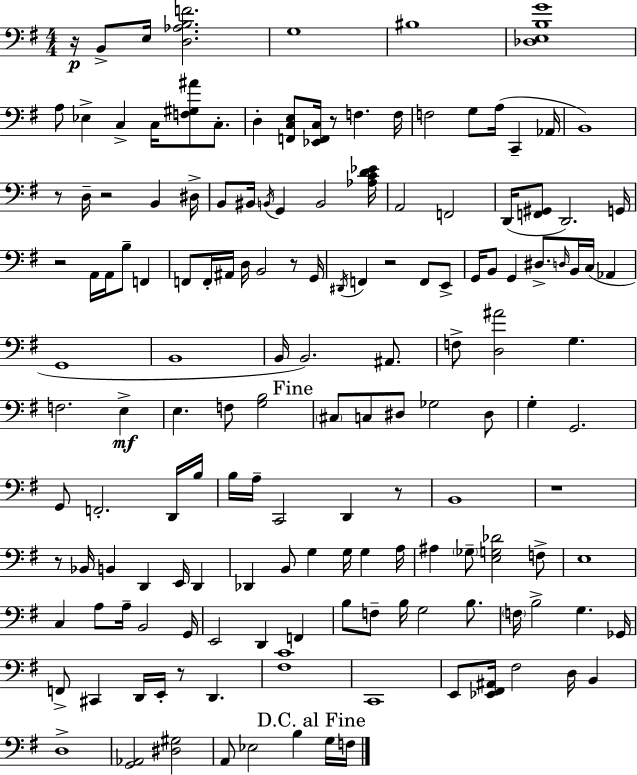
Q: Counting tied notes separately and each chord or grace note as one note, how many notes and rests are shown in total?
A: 153